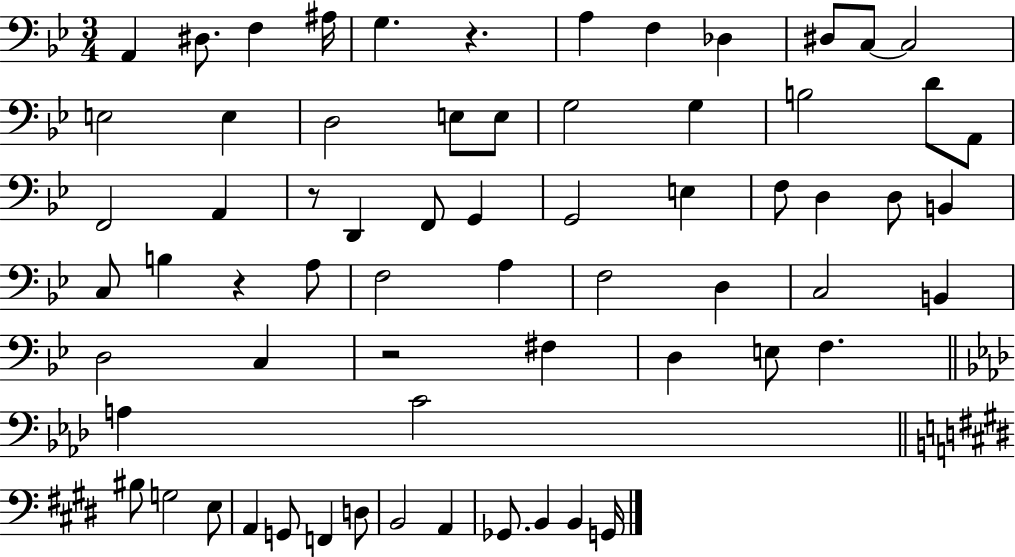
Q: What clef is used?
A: bass